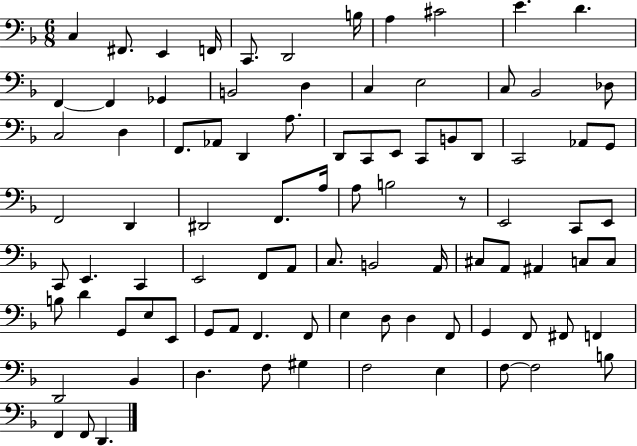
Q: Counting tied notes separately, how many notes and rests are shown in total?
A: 91